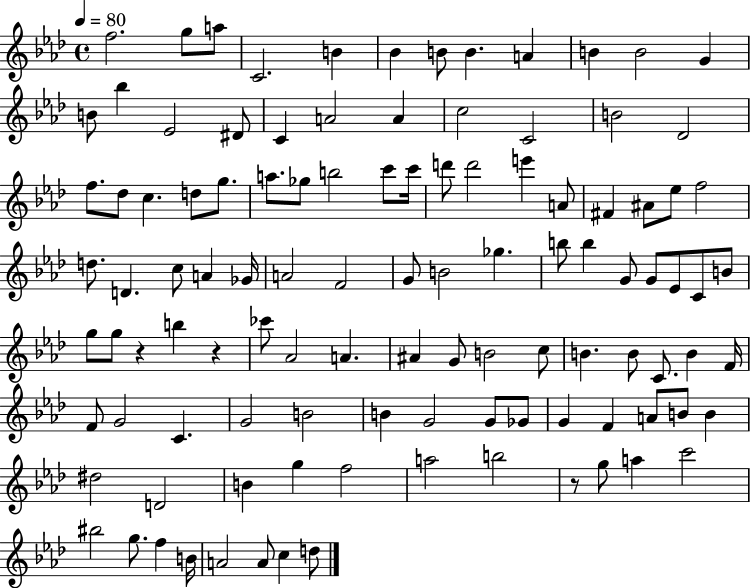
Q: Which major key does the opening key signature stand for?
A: Ab major